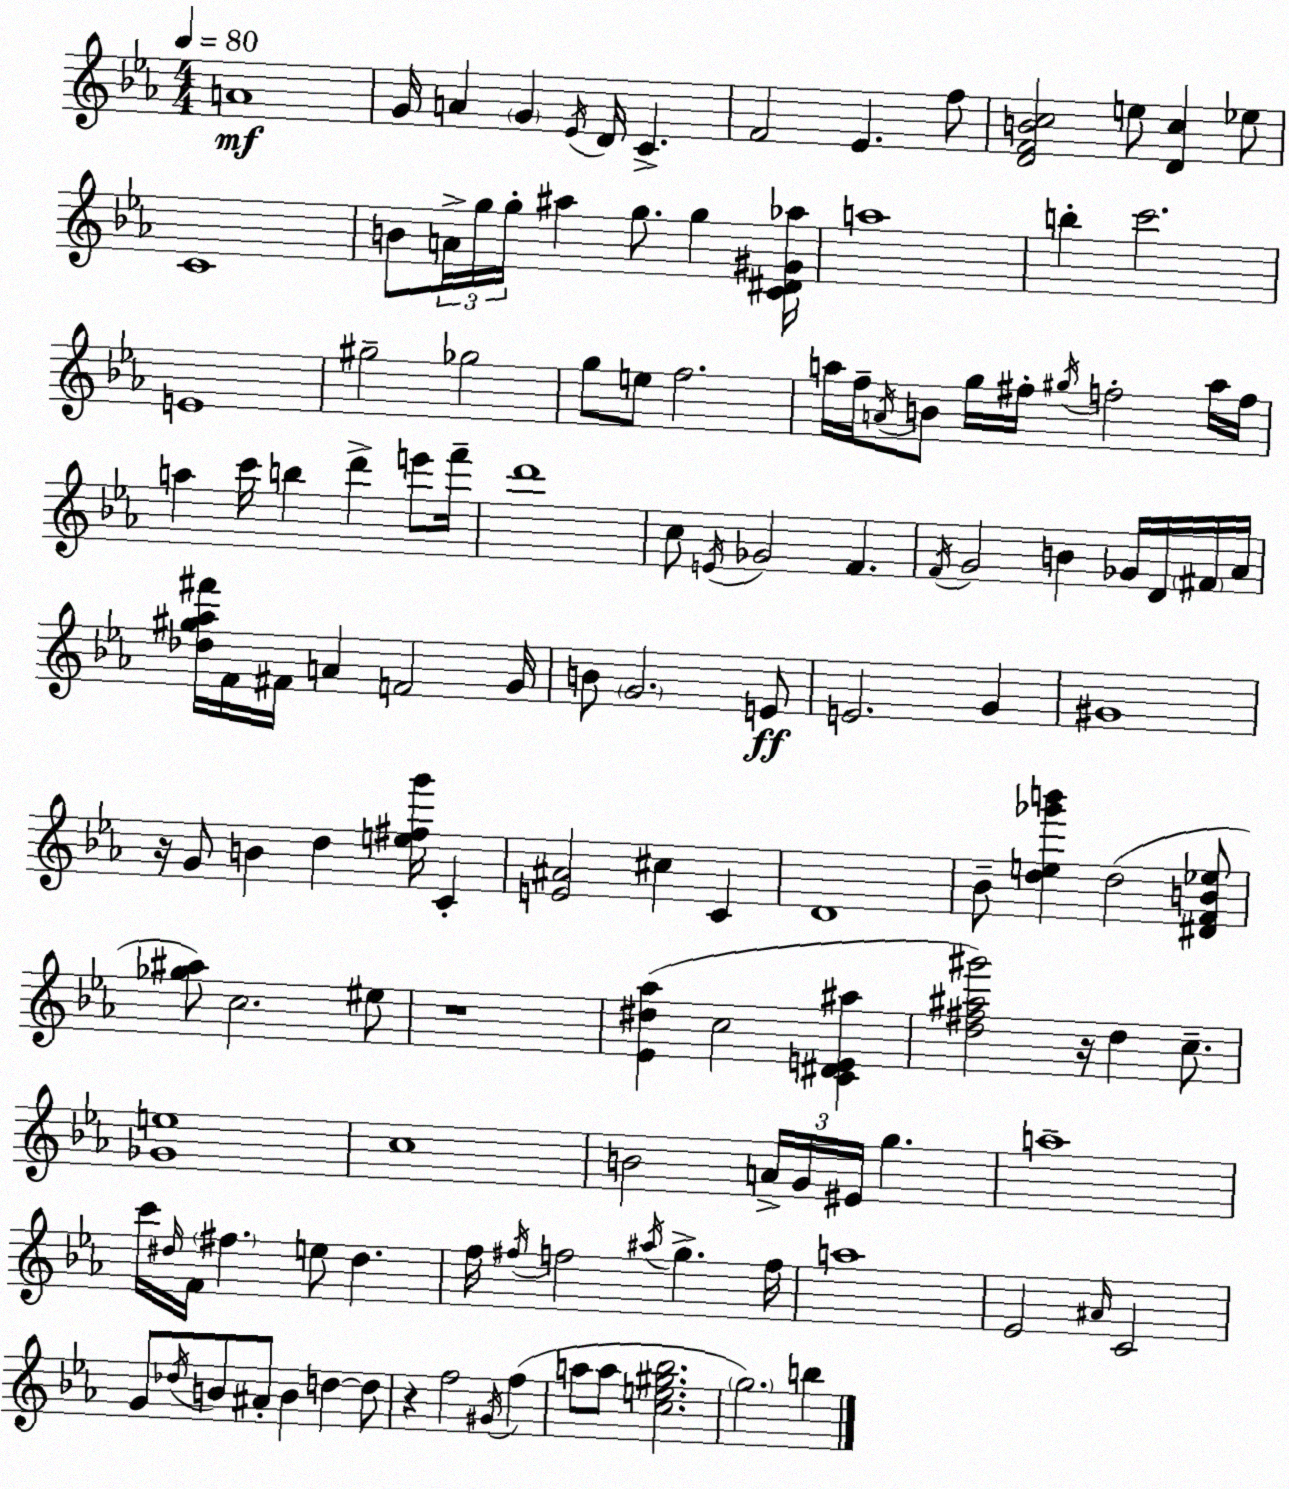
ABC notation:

X:1
T:
M:4/4
L:1/8
Q:1/4=80
K:Cm
!mf!=A8 | G/2 =A2 G2 {/E/2} D/2 !accent!C3 | F4 E3 f | [DF=Bc]4 =e [Dc]2 _e |
C8 | =B (3!accent!=A/2 g/2 .g/2 ^a2 g3/2 g2 [C^D^G_a]/2 | =a8 | .=b2 c'6 |
=E8 | !tenuto!^g4 _g4 | g =e f6 | =a/2 !tenuto!f/2 {/=A/2} =B g/2 .^f/2 {/^g/2} .=f4 =a/2 =f/2 |
=a2 c'/2 =b2 !accent!d'2 =e' !tenuto!f'/2 | d'8 | c {/=E/2} _G4 F3 | {/F/2} G4 =B2 _G/2 D/2 ^F/2 A/2 |
[_d^ga^f']/2 =F/2 ^F/2 =A2 =F4 =G/2 | =B G6 !ff!=E | =E6 G2 | ^G8 |
z/2 G =B2 d2 [=e^fg']/2 .C2 | [=E^A]4 ^c2 =C2 | D8 | !tenuto!B [d=e_g'=b']2 (d4 [^DF=B_e] |
[_g^a]) c6 ^e | z8 | ([E^da]2 c4 [C^D=E^a]2 | [d^f^a^g']4) z/2 d2 !tenuto!c3/2 |
[_G=e]8 | c8 | =B4 (3!accent!=A/2 G/2 ^E/2 g3 | !tenuto!=a8 |
c'/2 {^d/2} F/2 ^f3 =e ^d3 | f/2 {/^f/2} =f4 {/^a/2} !accent!g3 =f/2 | =a8 | E4 {^A/2} C4 |
G {/_d/2} =B .^A =B2 =d2- =d | z2 f4 {/^G/2} (f2 | =a =a [c=e^gb]6 | g6) =b2 |]